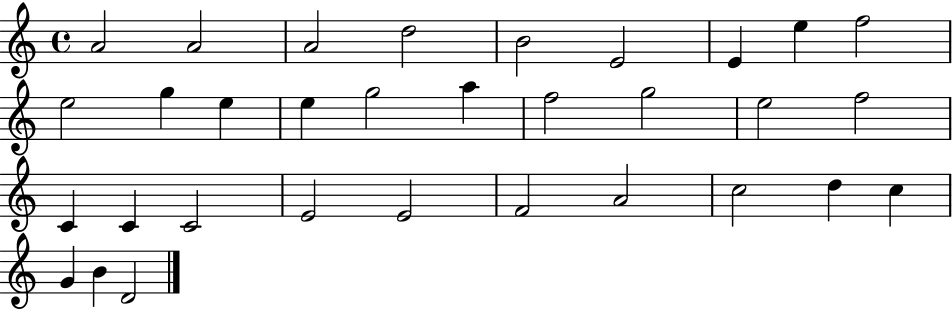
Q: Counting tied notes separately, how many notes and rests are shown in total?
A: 32